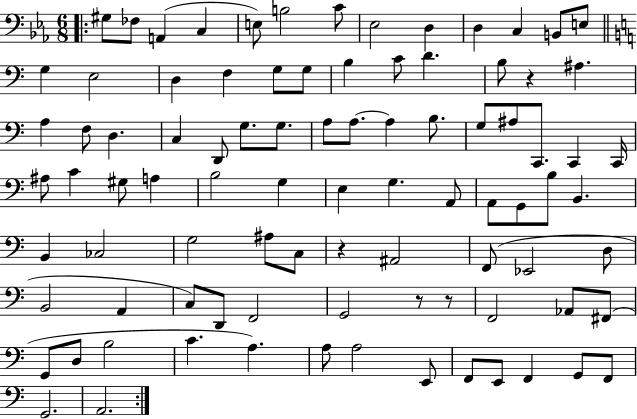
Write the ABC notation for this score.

X:1
T:
M:6/8
L:1/8
K:Eb clef=bass
|: ^G, _F, (=A,,2 C,2 | =E,) =B,4 C | E,4 D,2 | D,2 C,2 =B,, =E, ||
K:Am clef=bass
G,2 E,4 | D,2 F,2 G, G, | B,2 C D3 | B, z2 ^A,3 |
A,2 F, D,3 | C,2 D,, G,3/2 G,3/2 | A, A,3/2- A,2 B,3/2 | G, ^A, C,,3/2 C,,2 C,,/2 |
^A, C2 ^G, =A,2 | B,4 G,2 | E,2 G,3 A,, | A,, G,, B, B,,3 |
B,,2 _C,4 | G,4 ^A, C, | z2 ^A,,4 | (F,, _E,,4 D, |
B,,4 A,,2 | C,) D,, F,,4 | G,,4 z z | F,,4 _A,, (^F,, |
G,, D, B,4 | C3 A,3) | A, A,4 E,, | F,, E,, F,,2 G,, F,, |
G,,6 | A,,6 :|